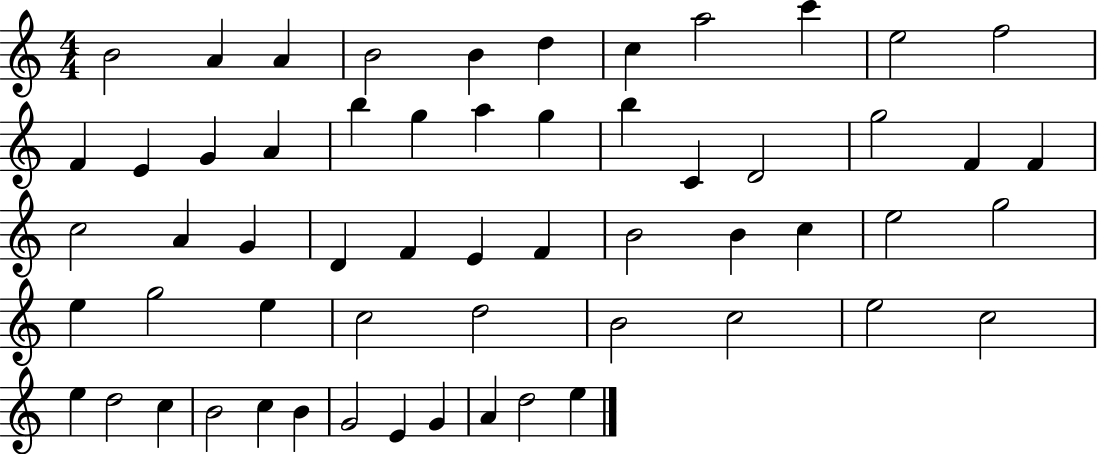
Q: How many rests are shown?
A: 0